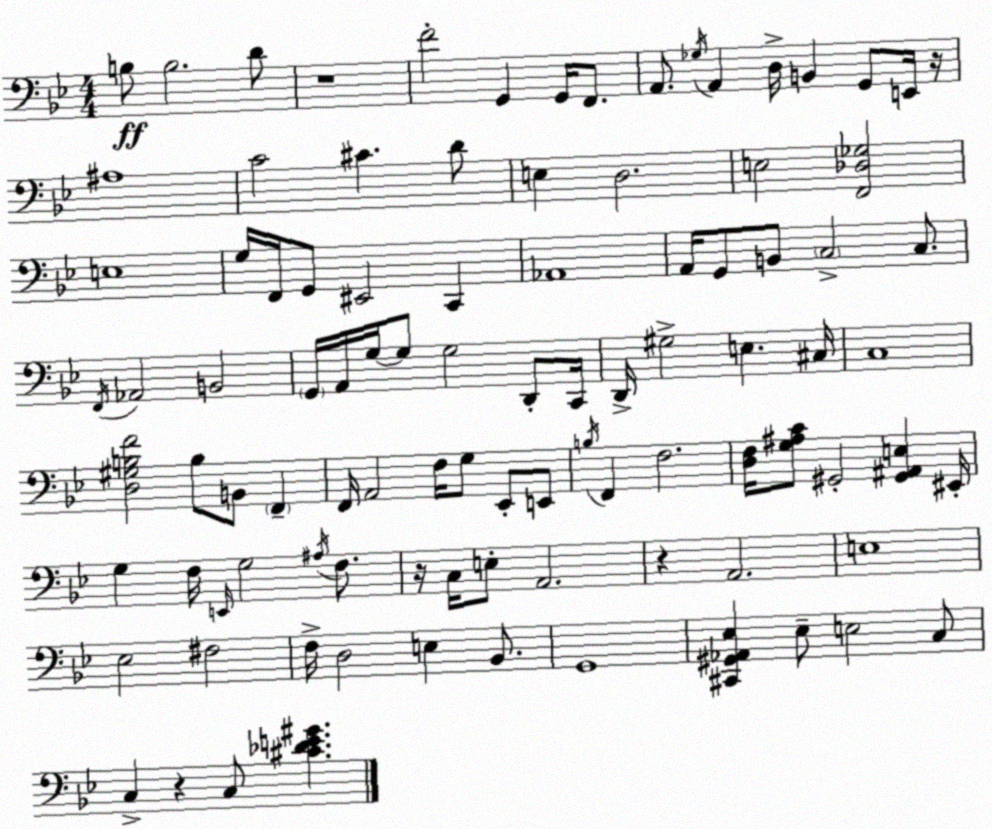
X:1
T:
M:4/4
L:1/8
K:Gm clef=bass
!ff!=B, =B,6 D | z8 | .F4 G,,2 G,,/2 F,,3/2 | A,,3/2 {/_G,/2} A,,2 !accent!D,/2 =B,,2 =G,, =E,,/2 z/2 |
^A,8 | C4 ^C3 D | =E,2 D,6 | =E,4 [F,,_D,_G,]4 |
=E,8 | G,/2 F,,/2 G,, ^E,,4 C,,2 | _A,,8 | A,,/2 G,, =B,, !accent!C,4 C,3/2 |
{/F,,/2} _A,,4 =B,,4 | G,,/2 A,,/2 G,/2- G, G,4 .D,, C,,/2 | !accent!D,,/2 !accent!^G,4 =E,3 ^C,/2 | C,8 |
[D,^G,=B,F]4 =B, =B,, !tenuto!F,,2 | F,,/2 A,,4 F,/2 G, .E,, =E,, | {/=B,/2} F,,2 F,6 | [D,F,]/2 [G,^A,C] .^G,,4 [^G,,^A,,=E,]2 .^E,,/2 |
G,2 F,/2 {=E,,/2} G,4 {/^A,/2} F,3/2 | z/2 C,/2 .=E, A,,6 | z2 A,,6 | =E,8 |
E,4 ^F,4 | !accent!F,/2 D,4 =E,2 B,,3/2 | G,,8 | [^C,,^G,,_A,,E,]2 !tenuto!E, =E,4 =C, |
!accent!C,2 z2 C, [^C_D=E^G]3 |]